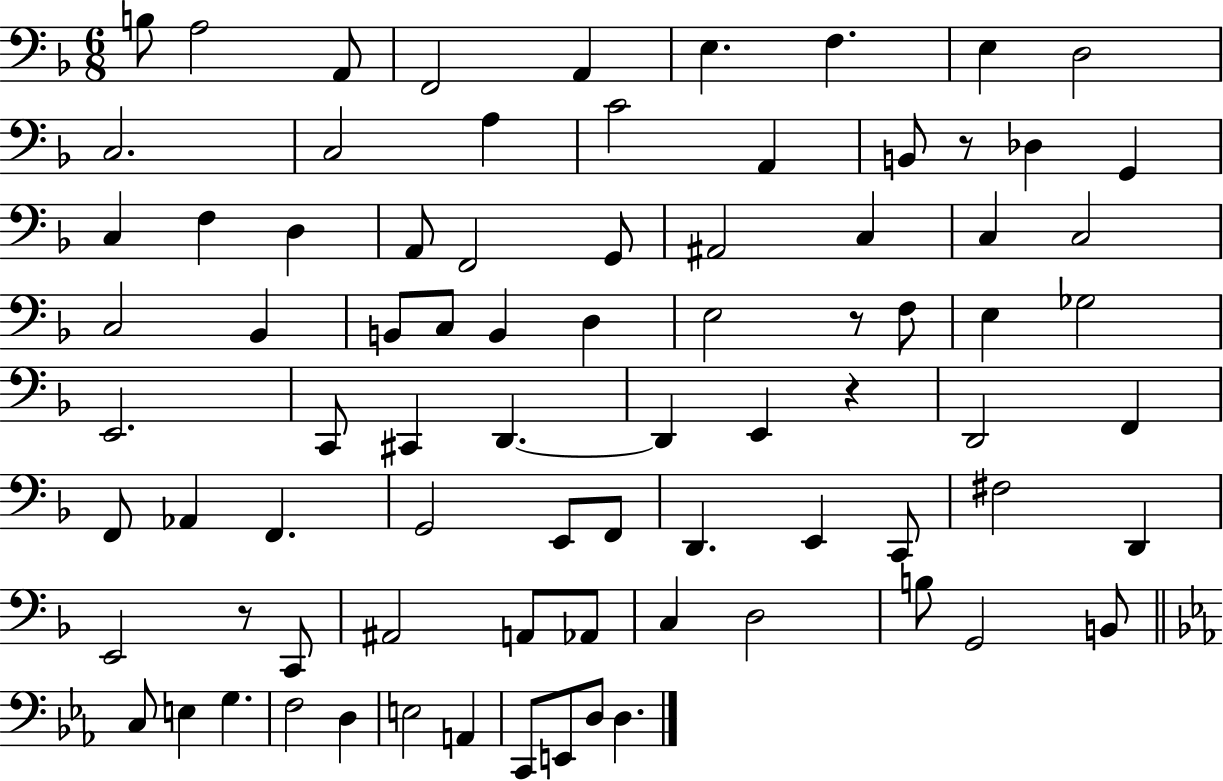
{
  \clef bass
  \numericTimeSignature
  \time 6/8
  \key f \major
  b8 a2 a,8 | f,2 a,4 | e4. f4. | e4 d2 | \break c2. | c2 a4 | c'2 a,4 | b,8 r8 des4 g,4 | \break c4 f4 d4 | a,8 f,2 g,8 | ais,2 c4 | c4 c2 | \break c2 bes,4 | b,8 c8 b,4 d4 | e2 r8 f8 | e4 ges2 | \break e,2. | c,8 cis,4 d,4.~ | d,4 e,4 r4 | d,2 f,4 | \break f,8 aes,4 f,4. | g,2 e,8 f,8 | d,4. e,4 c,8 | fis2 d,4 | \break e,2 r8 c,8 | ais,2 a,8 aes,8 | c4 d2 | b8 g,2 b,8 | \break \bar "||" \break \key c \minor c8 e4 g4. | f2 d4 | e2 a,4 | c,8 e,8 d8 d4. | \break \bar "|."
}